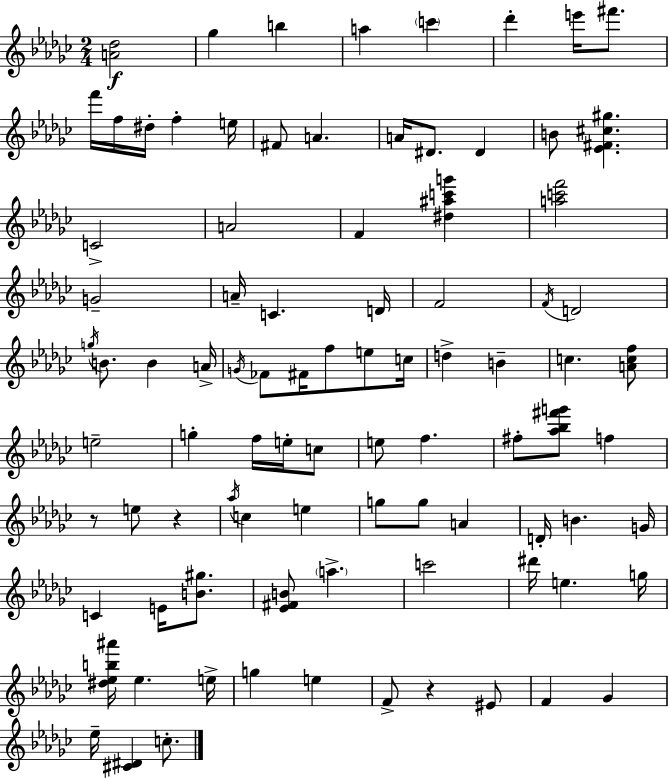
[A4,Db5]/h Gb5/q B5/q A5/q C6/q Db6/q E6/s F#6/e. F6/s F5/s D#5/s F5/q E5/s F#4/e A4/q. A4/s D#4/e. D#4/q B4/e [Eb4,F#4,C#5,G#5]/q. C4/h A4/h F4/q [D#5,A#5,C6,G6]/q [A5,C6,F6]/h G4/h A4/s C4/q. D4/s F4/h {F4/s} D4/h {G5/s} B4/e. B4/q A4/s {G4/s} Fb4/e F#4/s F5/e E5/e C5/s D5/q B4/q C5/q. [A4,C5,F5]/e E5/h G5/q F5/s E5/s C5/e E5/e F5/q. F#5/e [Ab5,Bb5,F#6,G6]/e F5/q R/e E5/e R/q {Ab5/s} C5/q E5/q G5/e G5/e A4/q D4/s B4/q. G4/s C4/q E4/s [B4,G#5]/e. [Eb4,F#4,B4]/e A5/q. C6/h D#6/s E5/q. G5/s [D#5,Eb5,B5,A#6]/s Eb5/q. E5/s G5/q E5/q F4/e R/q E#4/e F4/q Gb4/q Eb5/s [C#4,D#4]/q C5/e.